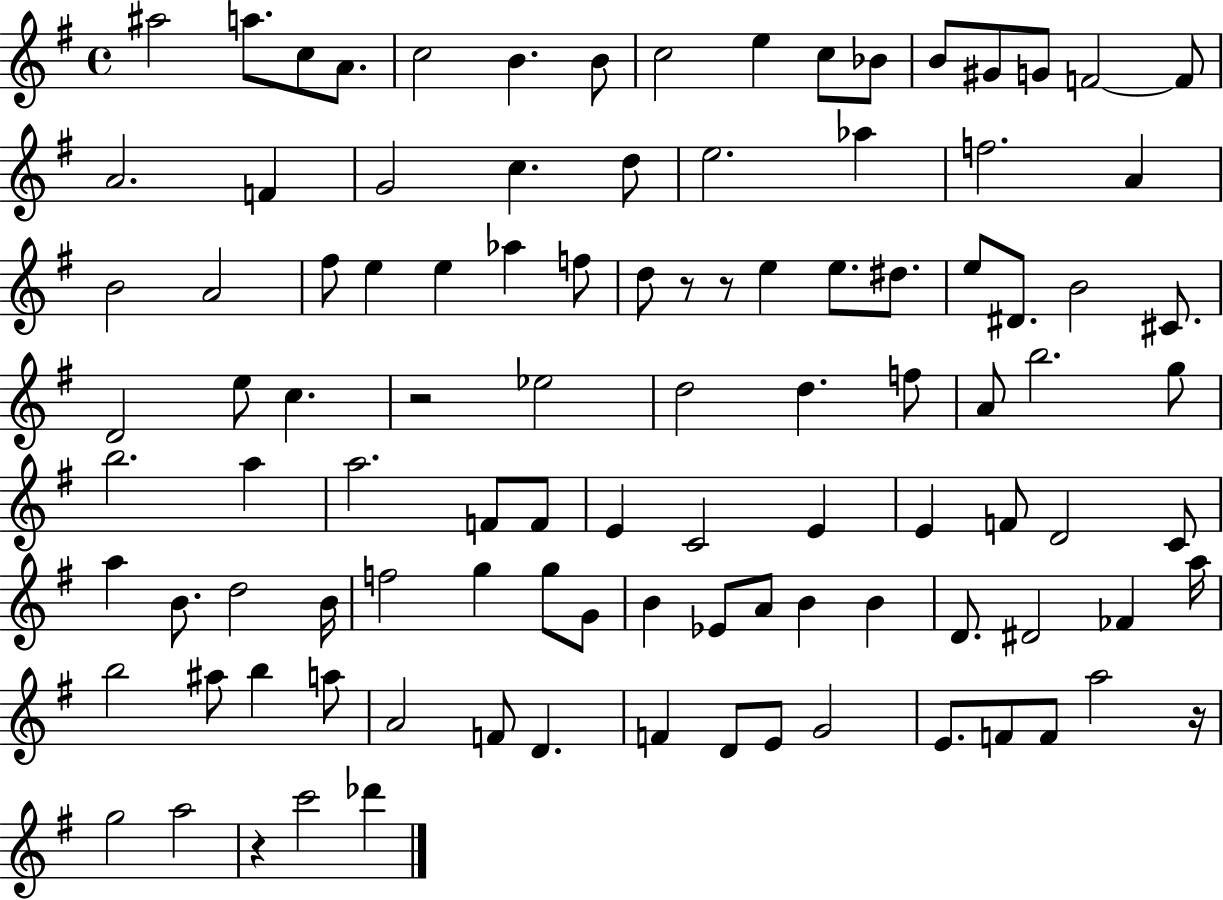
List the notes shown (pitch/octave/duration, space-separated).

A#5/h A5/e. C5/e A4/e. C5/h B4/q. B4/e C5/h E5/q C5/e Bb4/e B4/e G#4/e G4/e F4/h F4/e A4/h. F4/q G4/h C5/q. D5/e E5/h. Ab5/q F5/h. A4/q B4/h A4/h F#5/e E5/q E5/q Ab5/q F5/e D5/e R/e R/e E5/q E5/e. D#5/e. E5/e D#4/e. B4/h C#4/e. D4/h E5/e C5/q. R/h Eb5/h D5/h D5/q. F5/e A4/e B5/h. G5/e B5/h. A5/q A5/h. F4/e F4/e E4/q C4/h E4/q E4/q F4/e D4/h C4/e A5/q B4/e. D5/h B4/s F5/h G5/q G5/e G4/e B4/q Eb4/e A4/e B4/q B4/q D4/e. D#4/h Fb4/q A5/s B5/h A#5/e B5/q A5/e A4/h F4/e D4/q. F4/q D4/e E4/e G4/h E4/e. F4/e F4/e A5/h R/s G5/h A5/h R/q C6/h Db6/q